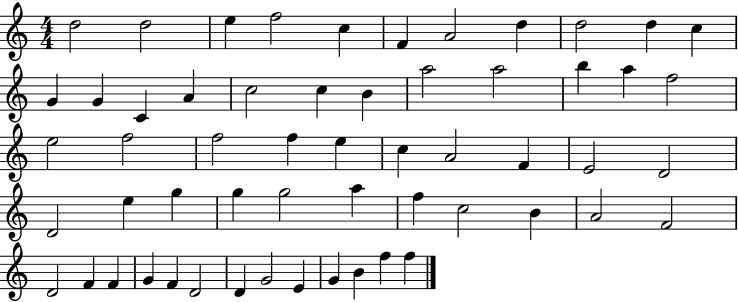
{
  \clef treble
  \numericTimeSignature
  \time 4/4
  \key c \major
  d''2 d''2 | e''4 f''2 c''4 | f'4 a'2 d''4 | d''2 d''4 c''4 | \break g'4 g'4 c'4 a'4 | c''2 c''4 b'4 | a''2 a''2 | b''4 a''4 f''2 | \break e''2 f''2 | f''2 f''4 e''4 | c''4 a'2 f'4 | e'2 d'2 | \break d'2 e''4 g''4 | g''4 g''2 a''4 | f''4 c''2 b'4 | a'2 f'2 | \break d'2 f'4 f'4 | g'4 f'4 d'2 | d'4 g'2 e'4 | g'4 b'4 f''4 f''4 | \break \bar "|."
}